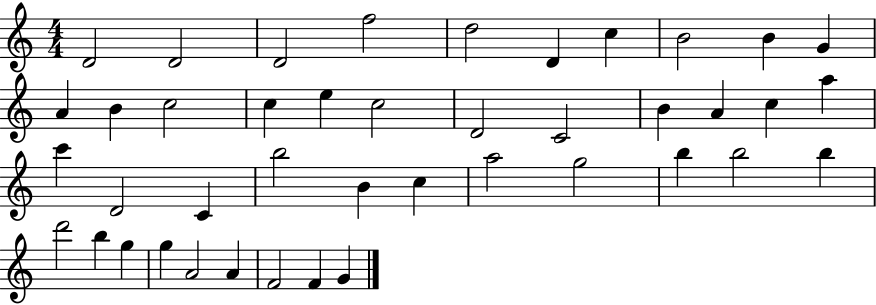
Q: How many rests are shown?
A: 0